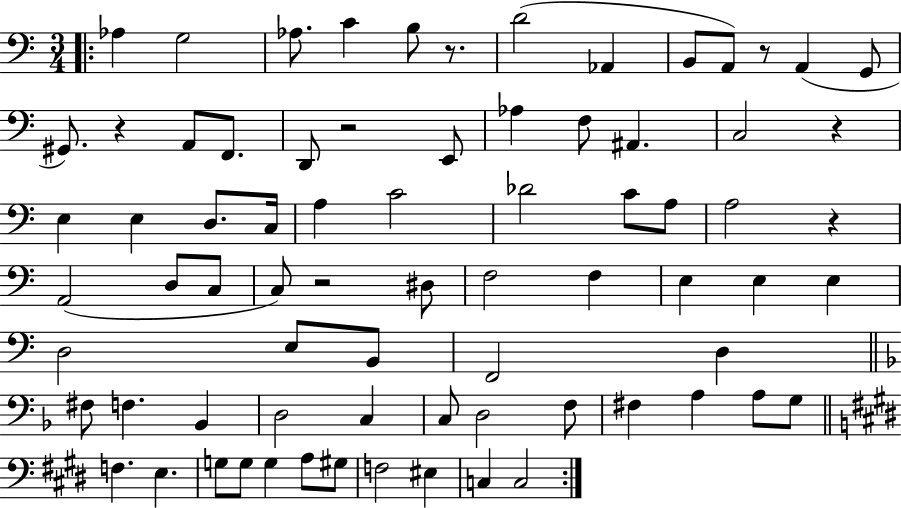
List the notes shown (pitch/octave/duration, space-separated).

Ab3/q G3/h Ab3/e. C4/q B3/e R/e. D4/h Ab2/q B2/e A2/e R/e A2/q G2/e G#2/e. R/q A2/e F2/e. D2/e R/h E2/e Ab3/q F3/e A#2/q. C3/h R/q E3/q E3/q D3/e. C3/s A3/q C4/h Db4/h C4/e A3/e A3/h R/q A2/h D3/e C3/e C3/e R/h D#3/e F3/h F3/q E3/q E3/q E3/q D3/h E3/e B2/e F2/h D3/q F#3/e F3/q. Bb2/q D3/h C3/q C3/e D3/h F3/e F#3/q A3/q A3/e G3/e F3/q. E3/q. G3/e G3/e G3/q A3/e G#3/e F3/h E#3/q C3/q C3/h